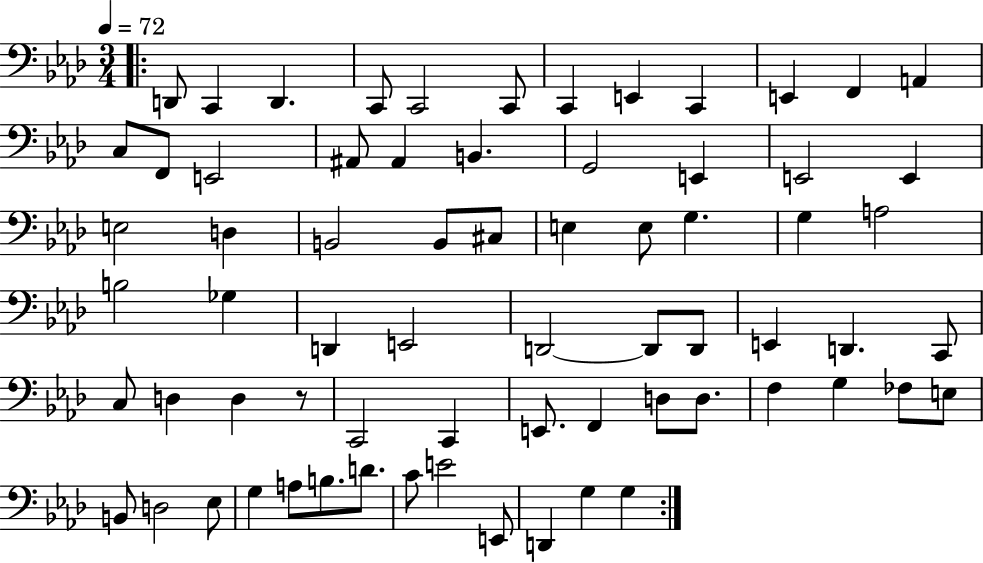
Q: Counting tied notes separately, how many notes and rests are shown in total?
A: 69